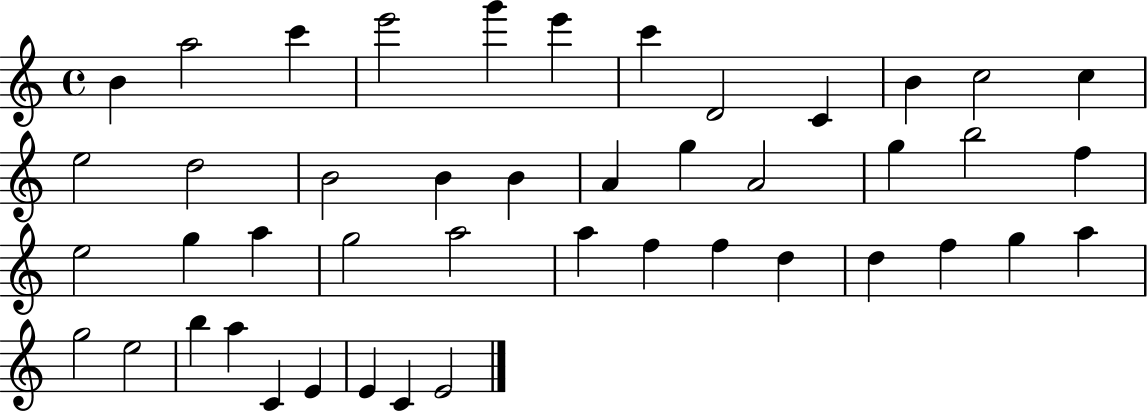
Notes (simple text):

B4/q A5/h C6/q E6/h G6/q E6/q C6/q D4/h C4/q B4/q C5/h C5/q E5/h D5/h B4/h B4/q B4/q A4/q G5/q A4/h G5/q B5/h F5/q E5/h G5/q A5/q G5/h A5/h A5/q F5/q F5/q D5/q D5/q F5/q G5/q A5/q G5/h E5/h B5/q A5/q C4/q E4/q E4/q C4/q E4/h